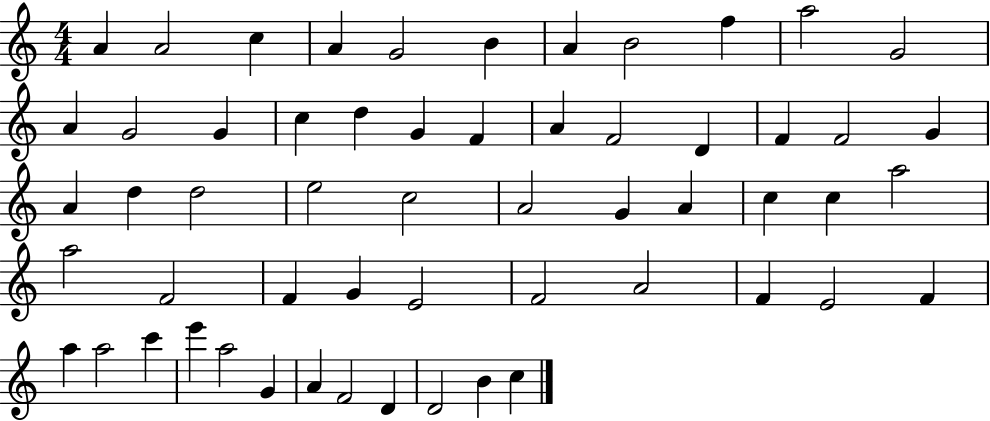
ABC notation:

X:1
T:
M:4/4
L:1/8
K:C
A2 A4 c2 | A2 G4 B2 | A2 B4 f2 | a4 G4 |
A2 G4 G2 | c2 d2 G2 F2 | A2 F4 D2 | F2 F4 G2 |
A2 d2 d4 | e4 c4 | A4 G2 A2 | c2 c2 a4 |
a4 F4 | F2 G2 E4 | F4 A4 | F2 E4 F2 |
a2 a4 c'2 | e'2 a4 G2 | A2 F4 D2 | D4 B2 c2 |]